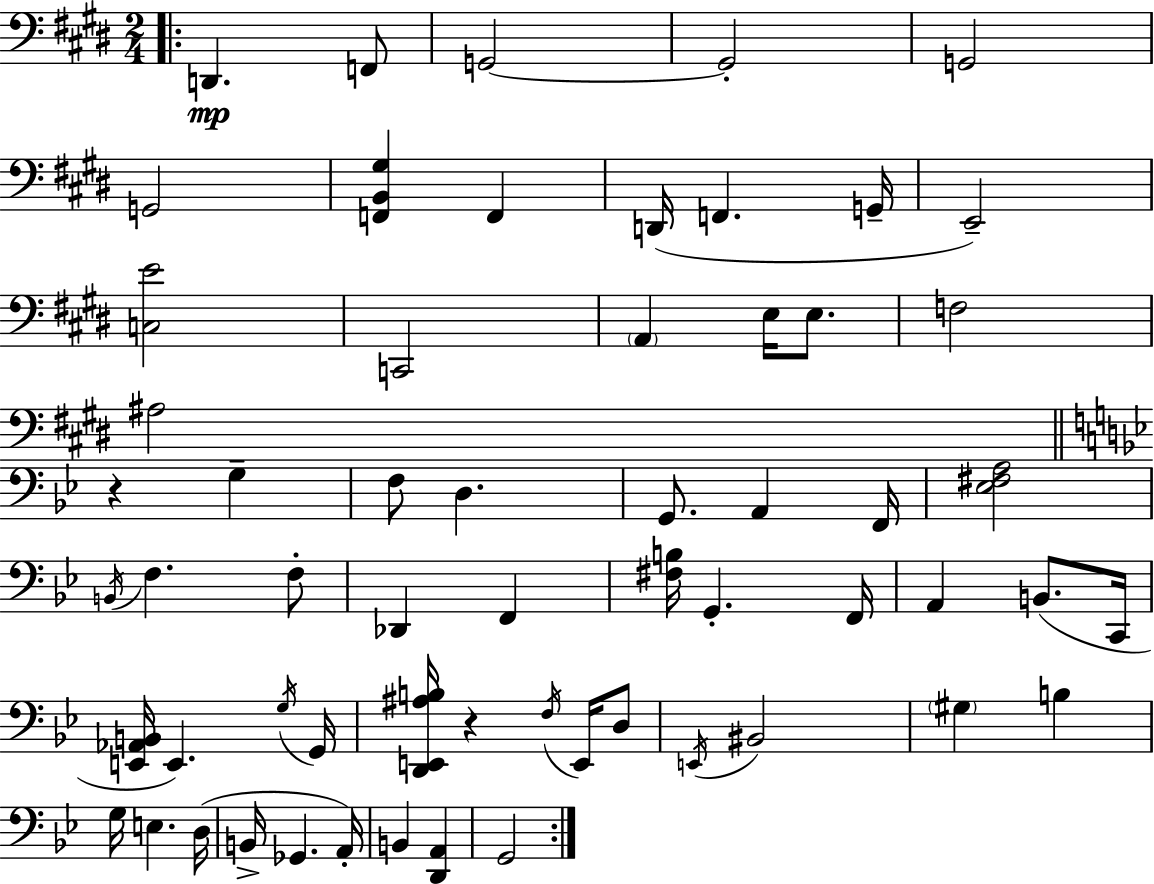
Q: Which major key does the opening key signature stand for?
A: E major